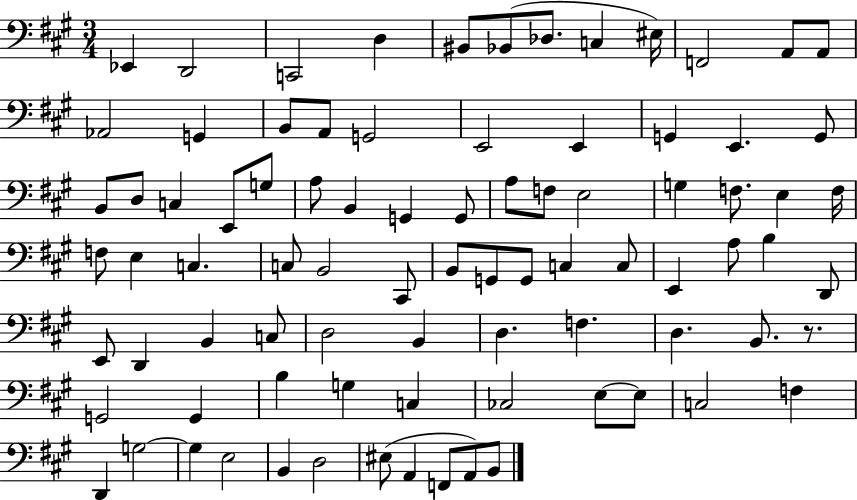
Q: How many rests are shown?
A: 1